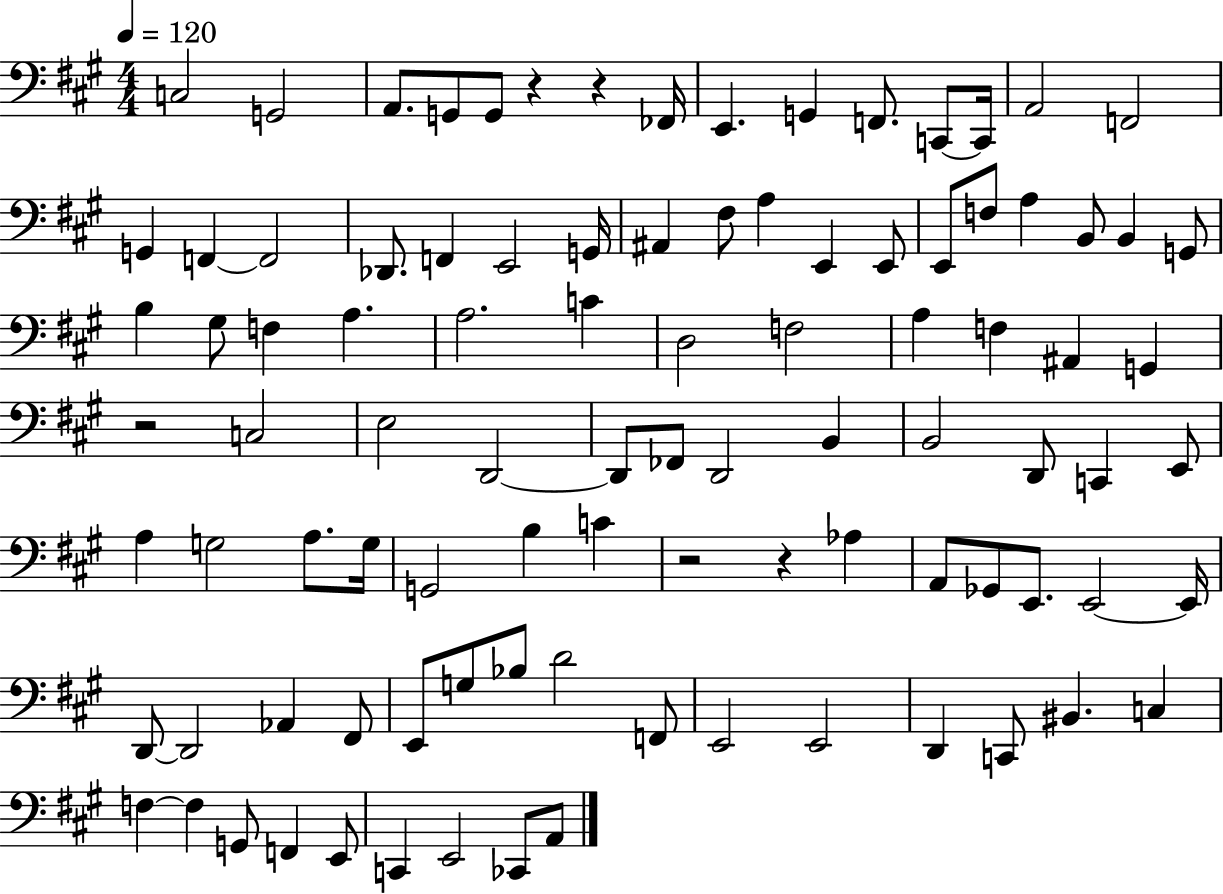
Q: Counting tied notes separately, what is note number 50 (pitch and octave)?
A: B2